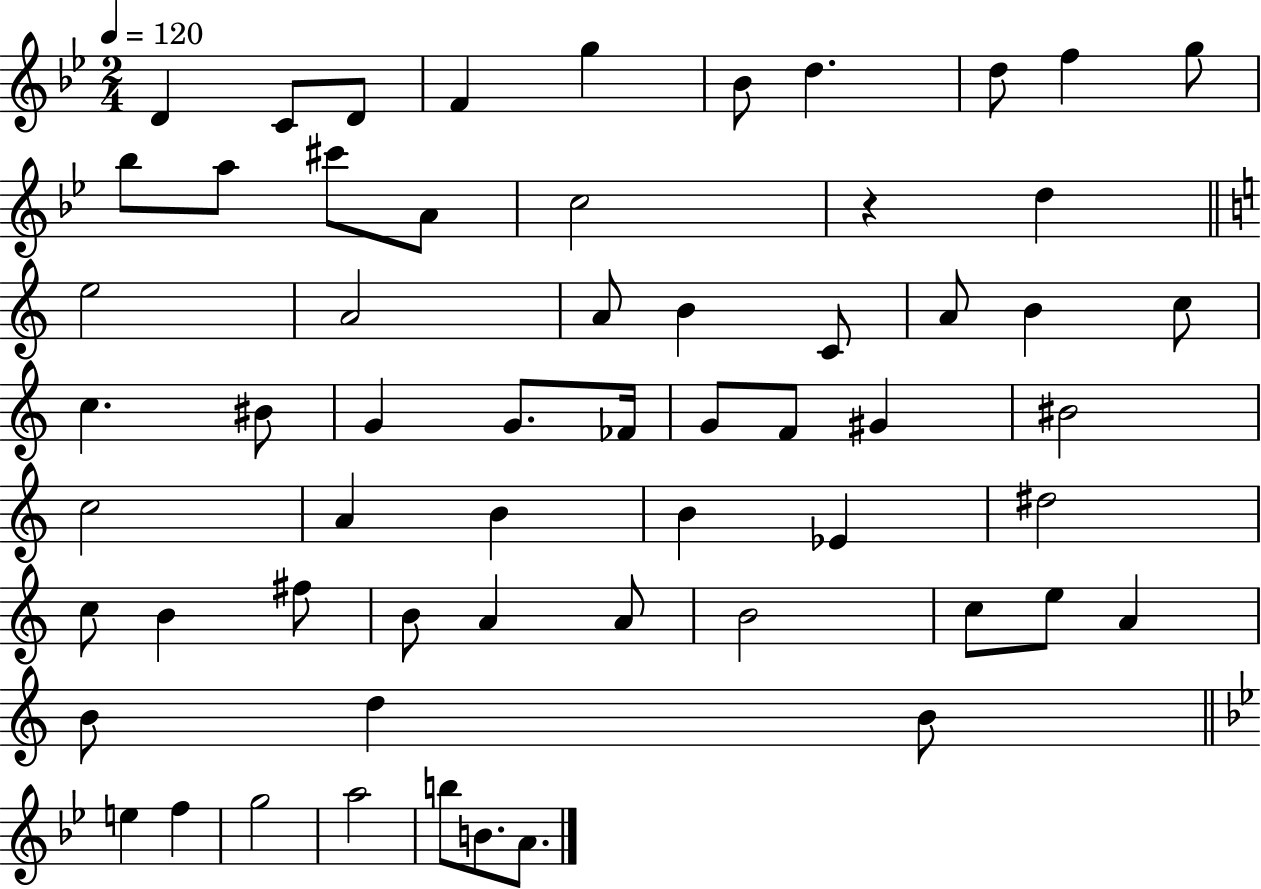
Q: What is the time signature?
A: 2/4